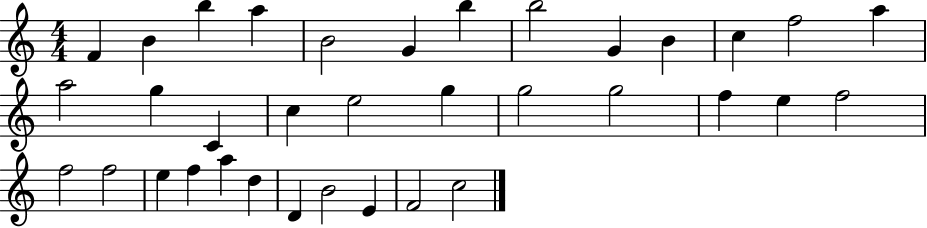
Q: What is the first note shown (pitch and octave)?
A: F4